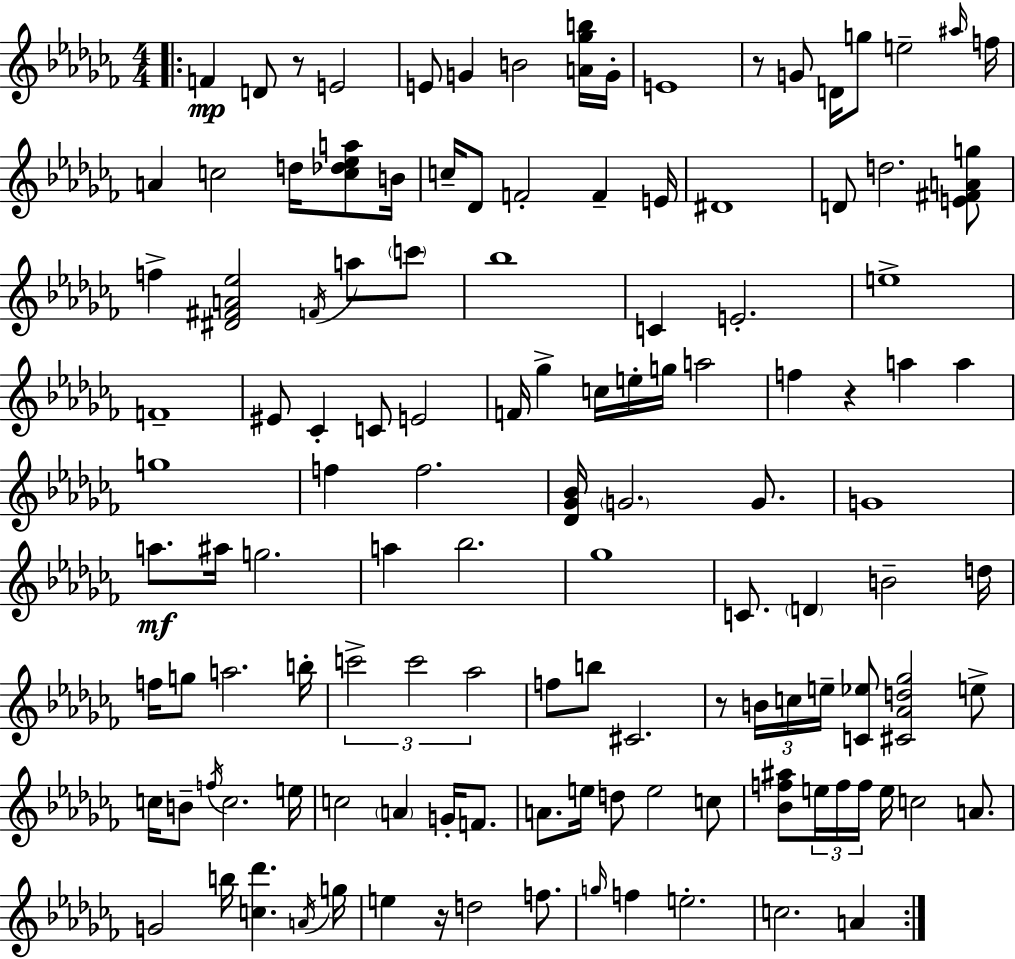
F4/q D4/e R/e E4/h E4/e G4/q B4/h [A4,Gb5,B5]/s G4/s E4/w R/e G4/e D4/s G5/e E5/h {A#5/s} F5/s A4/q C5/h D5/s [C5,Db5,Eb5,A5]/e B4/s C5/s Db4/e F4/h F4/q E4/s D#4/w D4/e D5/h. [E4,F#4,A4,G5]/e F5/q [D#4,F#4,A4,Eb5]/h {F4/s} A5/e C6/e Bb5/w C4/q E4/h. E5/w F4/w E#4/e Cb4/q C4/e E4/h F4/s Gb5/q C5/s E5/s G5/s A5/h F5/q R/q A5/q A5/q G5/w F5/q F5/h. [Db4,Gb4,Bb4]/s G4/h. G4/e. G4/w A5/e. A#5/s G5/h. A5/q Bb5/h. Gb5/w C4/e. D4/q B4/h D5/s F5/s G5/e A5/h. B5/s 3(C6/h C6/h Ab5/h) F5/e B5/e C#4/h. R/e 3(B4/s C5/s E5/s) [C4,Eb5]/e [C#4,Ab4,D5,Gb5]/h E5/e C5/s B4/e {F5/s} C5/h. E5/s C5/h A4/q G4/s F4/e. A4/e. E5/s D5/e E5/h C5/e [Bb4,F5,A#5]/e 3(E5/s F5/s F5/s) E5/s C5/h A4/e. G4/h B5/s [C5,Db6]/q. {A4/s} G5/s E5/q R/s D5/h F5/e. {G5/s} F5/q E5/h. C5/h. A4/q